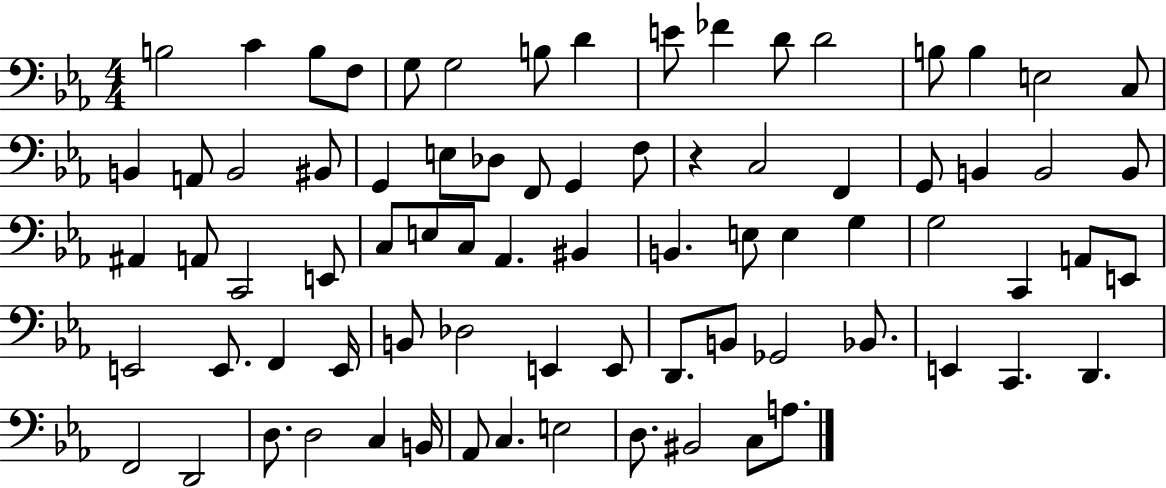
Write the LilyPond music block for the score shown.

{
  \clef bass
  \numericTimeSignature
  \time 4/4
  \key ees \major
  b2 c'4 b8 f8 | g8 g2 b8 d'4 | e'8 fes'4 d'8 d'2 | b8 b4 e2 c8 | \break b,4 a,8 b,2 bis,8 | g,4 e8 des8 f,8 g,4 f8 | r4 c2 f,4 | g,8 b,4 b,2 b,8 | \break ais,4 a,8 c,2 e,8 | c8 e8 c8 aes,4. bis,4 | b,4. e8 e4 g4 | g2 c,4 a,8 e,8 | \break e,2 e,8. f,4 e,16 | b,8 des2 e,4 e,8 | d,8. b,8 ges,2 bes,8. | e,4 c,4. d,4. | \break f,2 d,2 | d8. d2 c4 b,16 | aes,8 c4. e2 | d8. bis,2 c8 a8. | \break \bar "|."
}